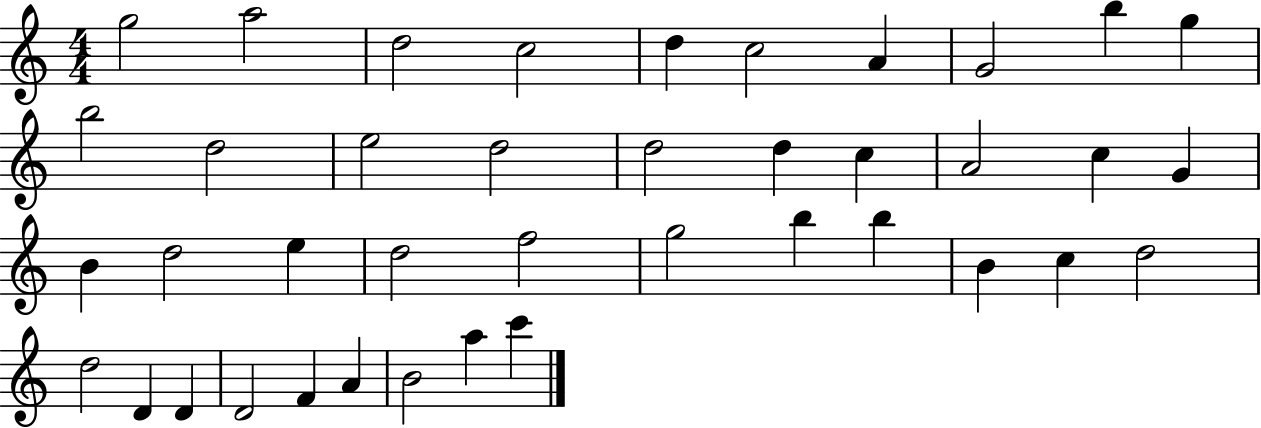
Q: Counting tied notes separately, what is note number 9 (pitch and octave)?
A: B5